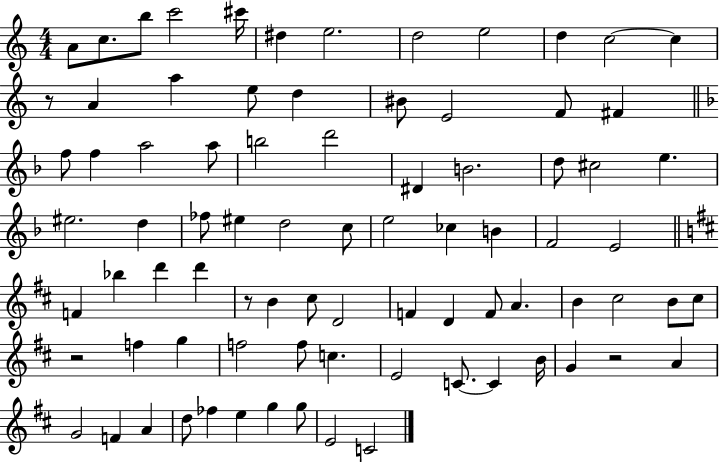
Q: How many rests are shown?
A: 4